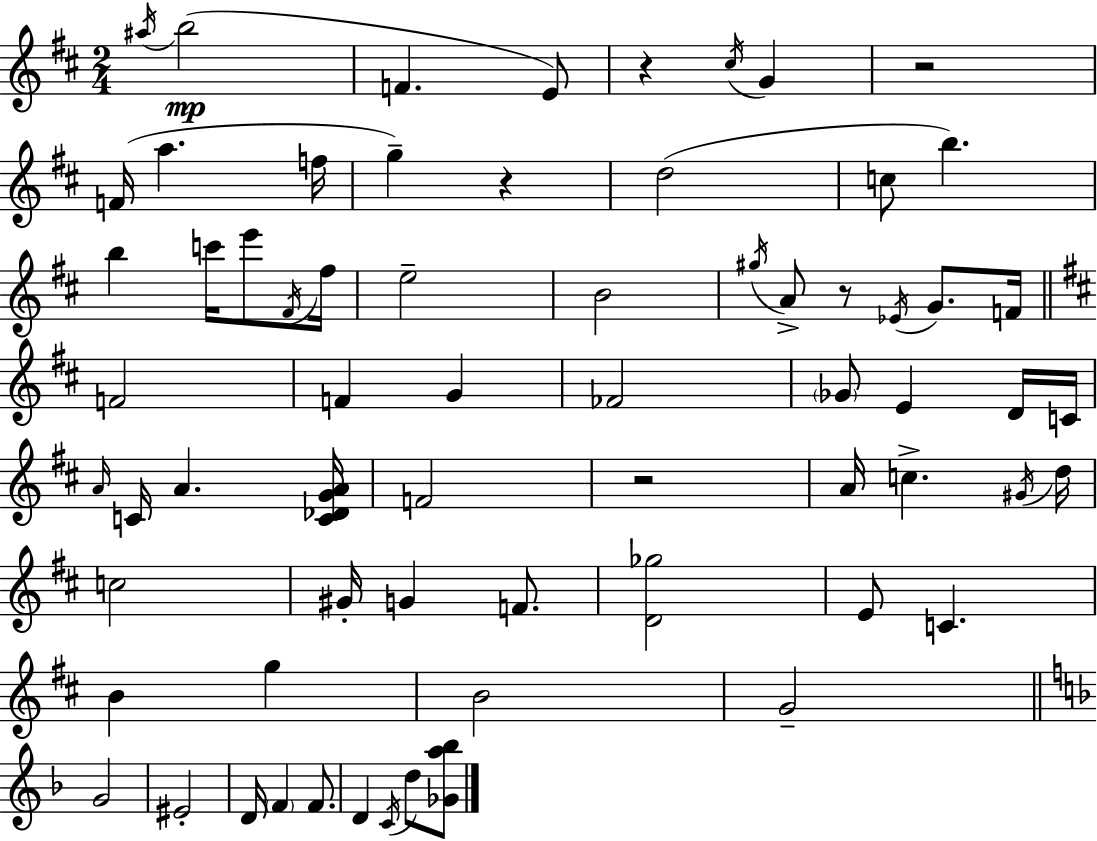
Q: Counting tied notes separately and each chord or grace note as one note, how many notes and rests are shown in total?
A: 67